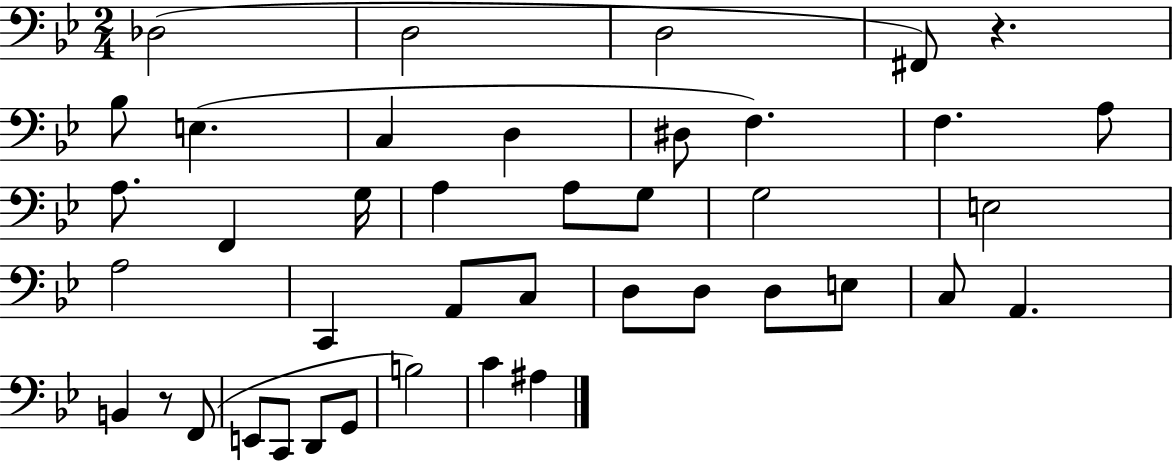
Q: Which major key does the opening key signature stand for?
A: Bb major